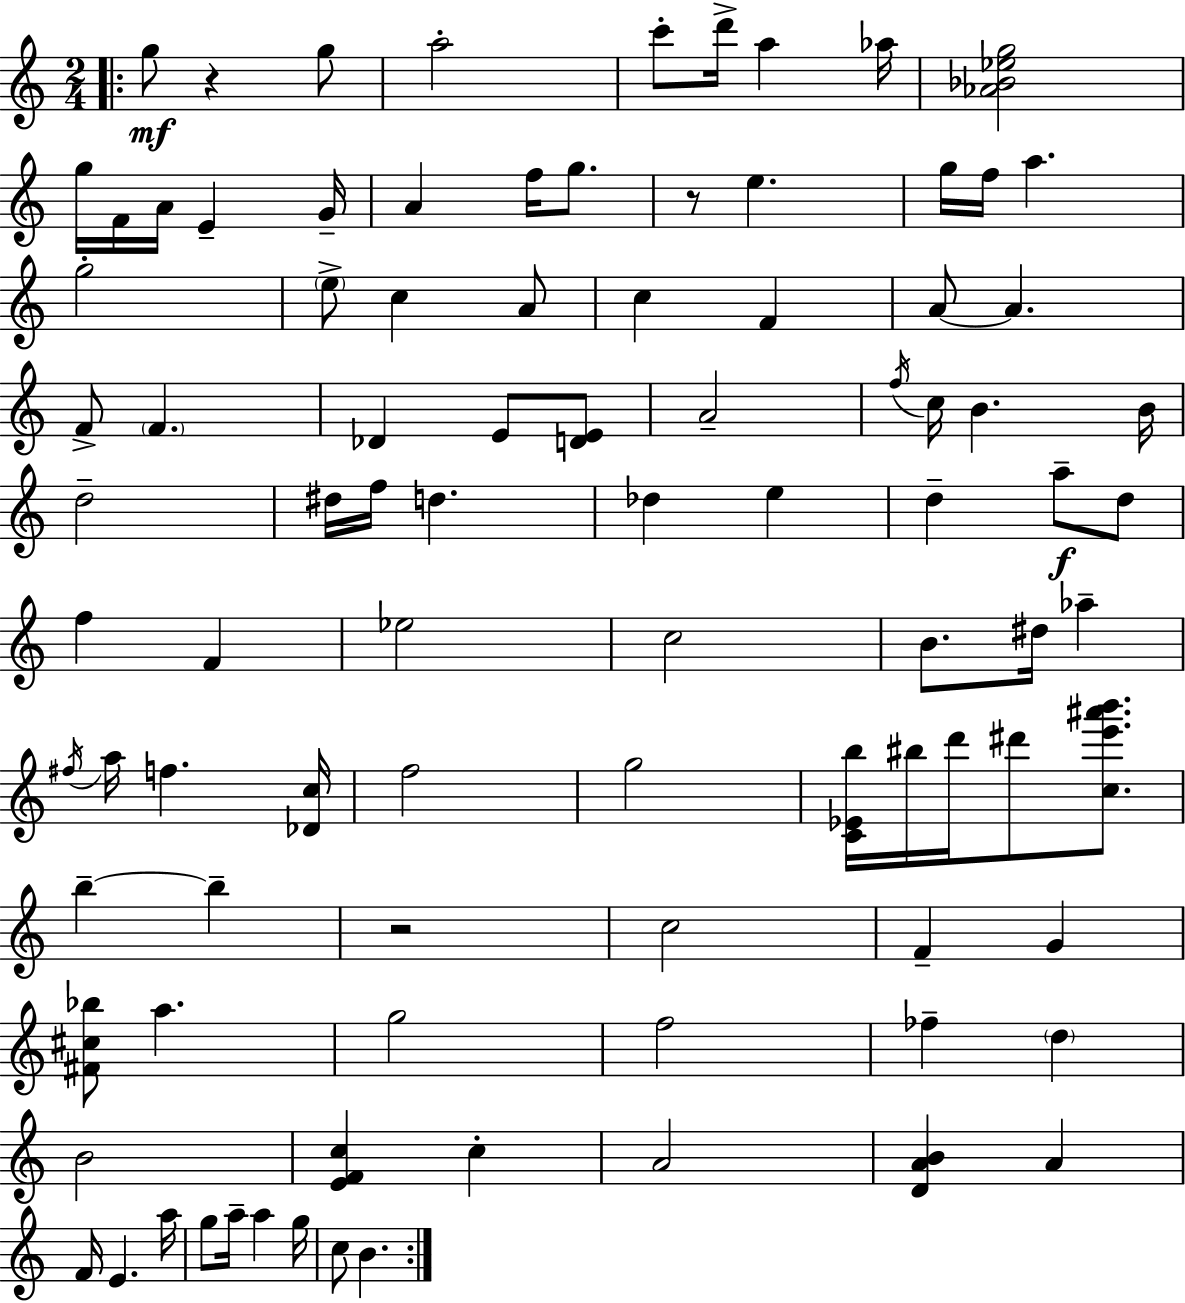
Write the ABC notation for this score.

X:1
T:
M:2/4
L:1/8
K:C
|: !mf!g z2 g | .a4 | .c' !accent!d'/2 a2 _a/2 | [_A_B_eg]4 |
g/2 F/2 A/2 !tenuto!E2 !tenuto!G/2 | A2 f/2 g3/2 | z e3 | g/2 f/2 a3 |
.g4 | !accent!e c2 A | c2 F2 | A- A3 |
!accent!F F3 | _D2 E [=DE] | !tenuto!A4 | {/f/2} c/2 B3 B/2 |
!tenuto!d4 | ^d/2 f/2 =d3 | _d2 e2 | !tenuto!d2 !f!!tenuto!a d |
f2 F2 | _e4 | c4 | B3/2 ^d/2 !tenuto!_a2 |
{/^f/2} a/2 =f3 [_Dc]/2 | f4 | g4 | [C_Eb]/2 ^b/2 d'/2 ^d' [c=e'^a'=b']3/2 |
!tenuto!b2- !tenuto!b2 | z4 | c4 | !tenuto!F2 G2 |
[^F^c_b] a3 | g4 | f4 | !tenuto!_f2 d2 |
B4 | [EFc]2 .c2 | A4 | [DAB]2 A2 |
F/2 E3 a/2 | g !tenuto!a/2 a2 g/2 | c B3 :|